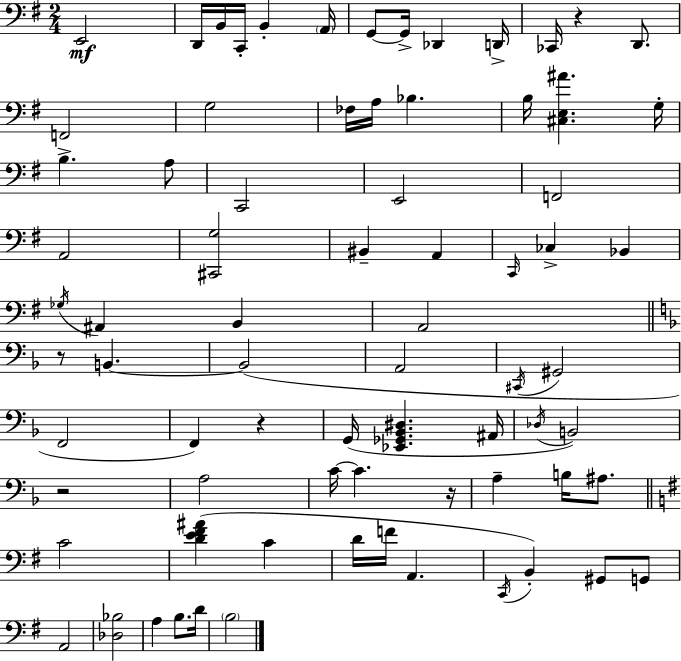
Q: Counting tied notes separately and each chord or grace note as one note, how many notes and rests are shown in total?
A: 75